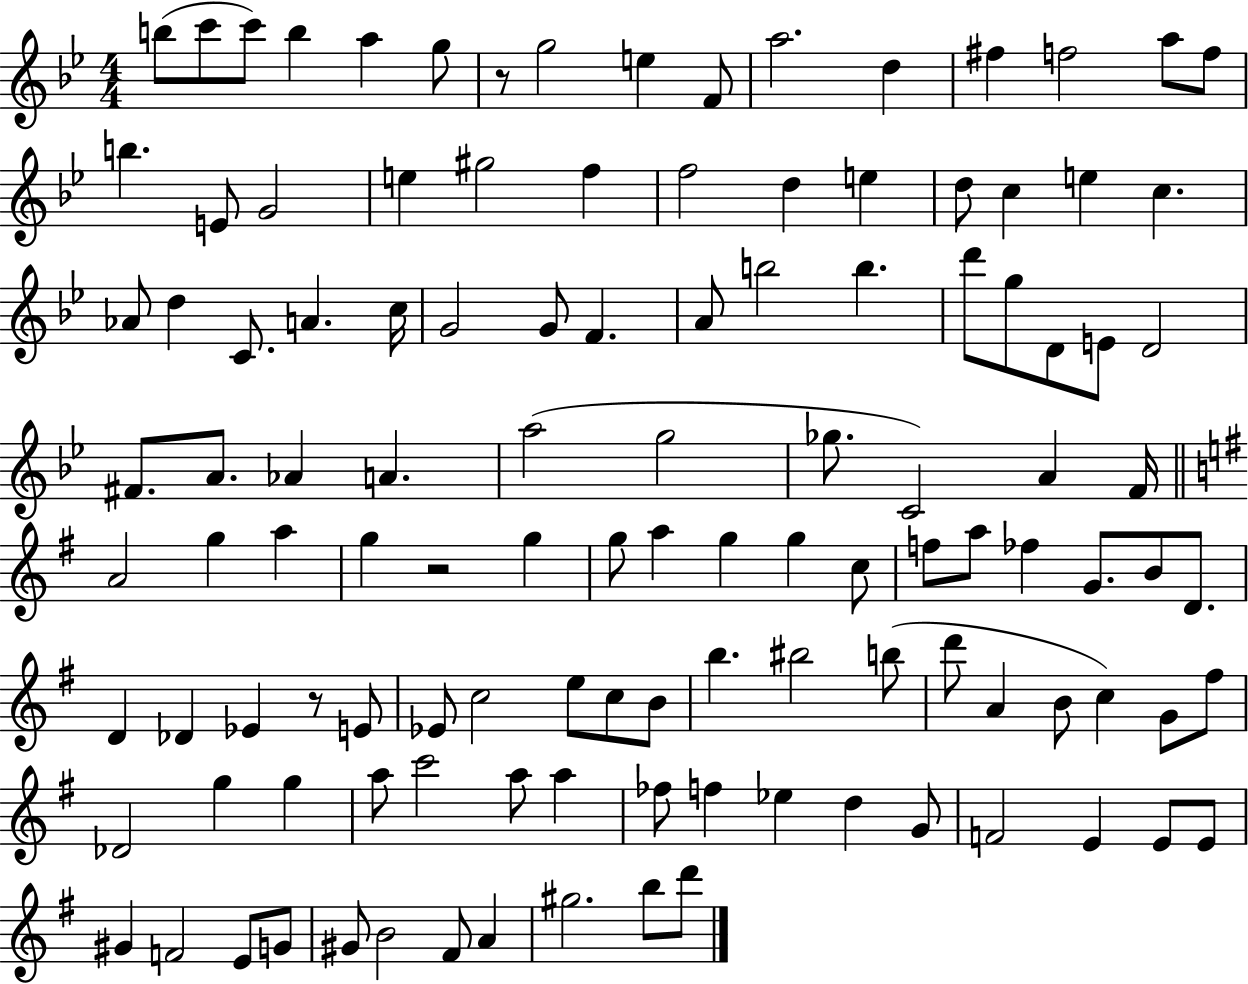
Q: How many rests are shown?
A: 3